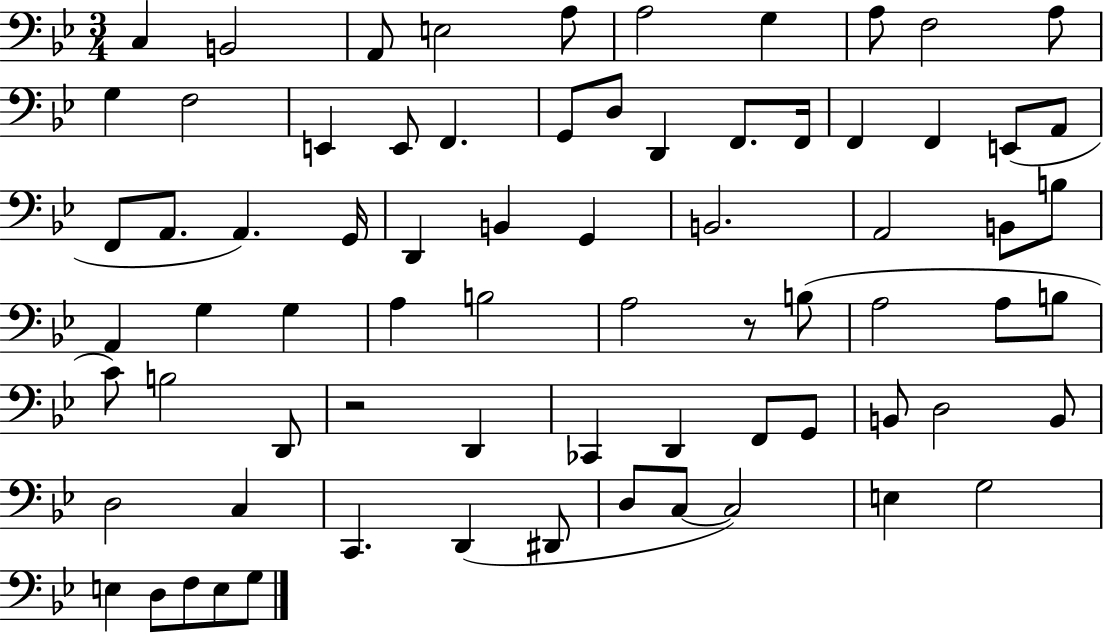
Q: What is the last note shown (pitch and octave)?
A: G3